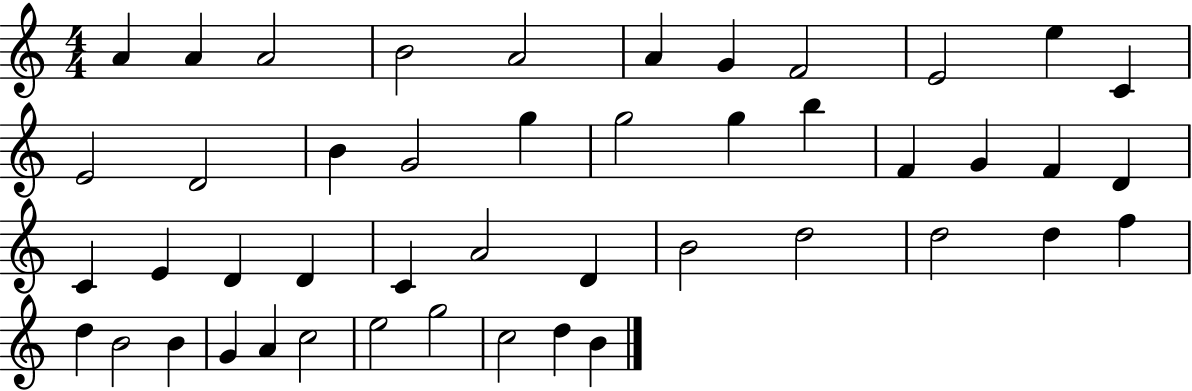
A4/q A4/q A4/h B4/h A4/h A4/q G4/q F4/h E4/h E5/q C4/q E4/h D4/h B4/q G4/h G5/q G5/h G5/q B5/q F4/q G4/q F4/q D4/q C4/q E4/q D4/q D4/q C4/q A4/h D4/q B4/h D5/h D5/h D5/q F5/q D5/q B4/h B4/q G4/q A4/q C5/h E5/h G5/h C5/h D5/q B4/q